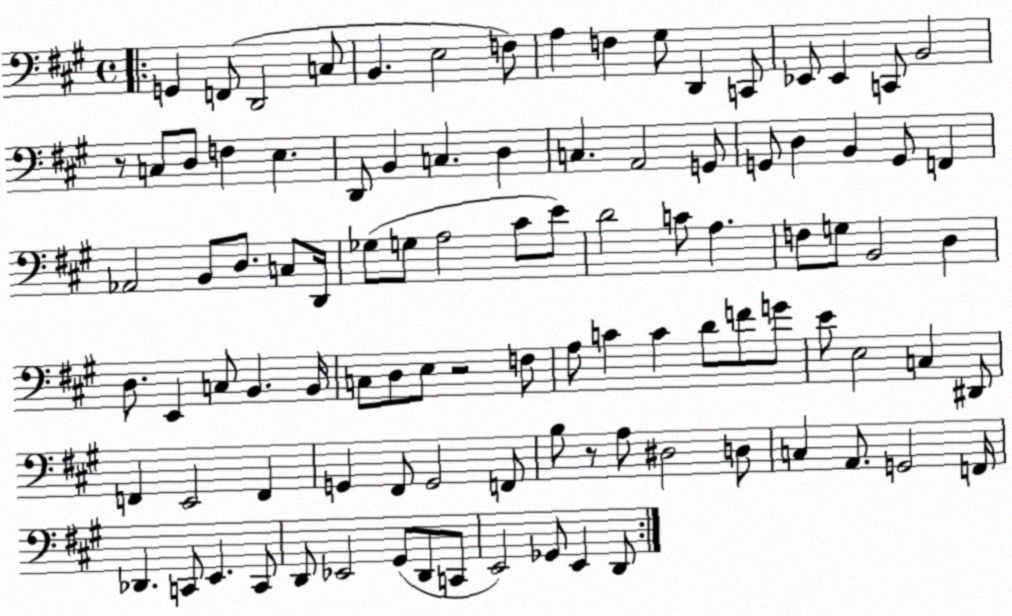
X:1
T:
M:C
L:1/8
K:A clef=bass
|: =G,,2 (=F,, D,,4 =C, | B,,3 E,4 =F,) | A,2 =F,2 G, D,,2 =C,, | _E,, _E,,2 =C,, B,,4 |
z =C, D, =F,2 E,3 | D,, B,,2 =C,3 D,2 | =C,3 A,,4 =G,, | =G,, D,2 B,,2 =G,, =F,,2 |
_A,,4 B,, D,3/2 =C, D,,/2 | (_G, =G, A,4 C E) | D4 =C A,3 | =F, =G, B,,4 D,2 |
D,3/2 E,,2 =C, B,,3 B,,/2 | =C, D, E, z4 =F, | A, =C2 =C2 D =F =G | E E,4 =C,2 ^D,, |
=F,,2 E,,4 =F,,2 | =G,,2 F,, =G,,4 =F,, | B, z A, ^D,4 =D, | =C,2 A,,3/2 =G,,4 =F,,/2 |
_D,,3 =C,, E,,3 =C,, | D,, _E,,4 (G,, D,, =C,, | E,,4) _G,, E,,2 D,, :|